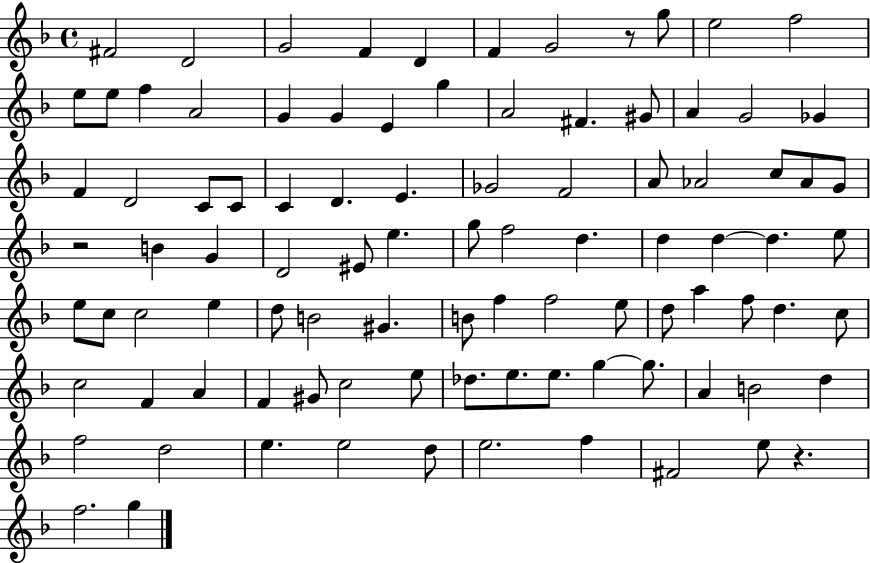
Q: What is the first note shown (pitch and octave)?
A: F#4